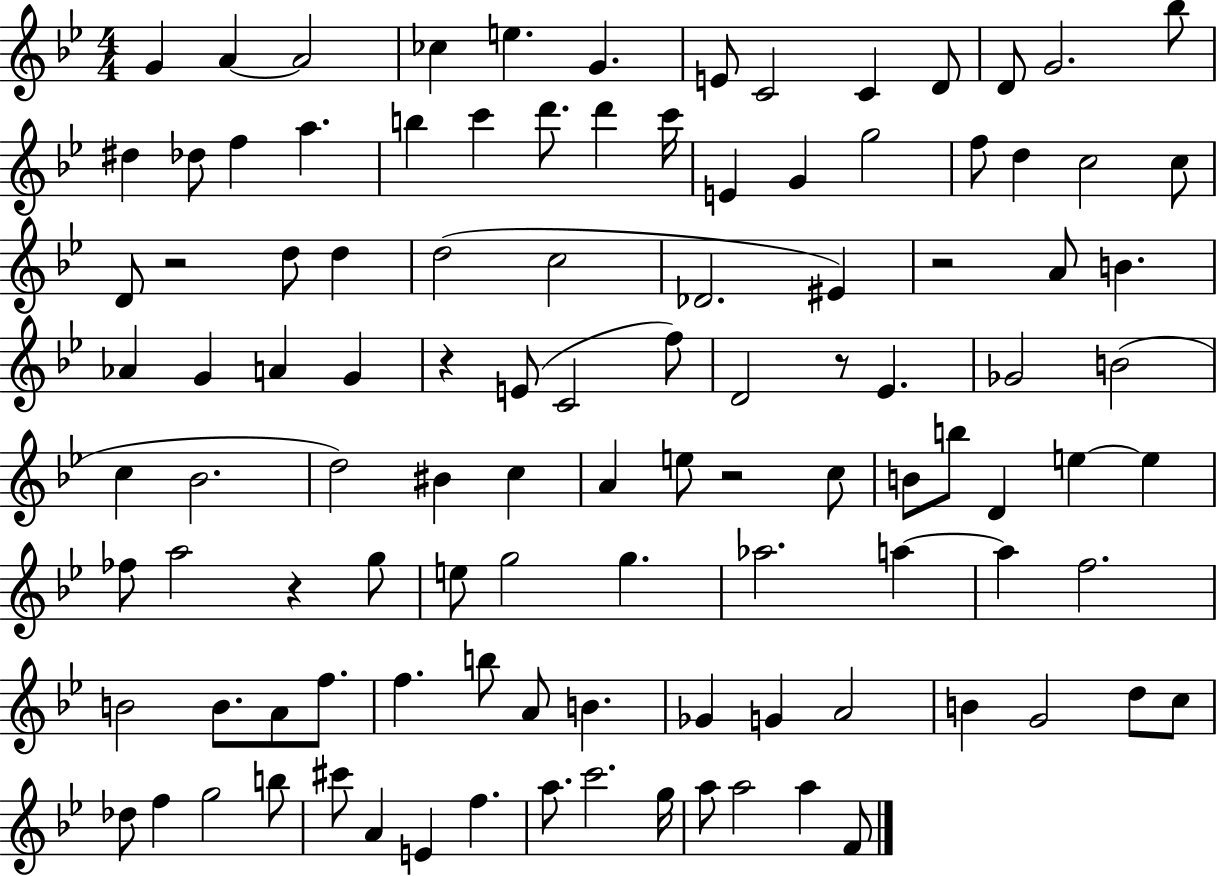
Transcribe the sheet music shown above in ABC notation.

X:1
T:
M:4/4
L:1/8
K:Bb
G2 A2- A4 | _c2 =e3 G3 | =E C4 C2 D | D G6 b |
^d2 _d f2 a3 | =b2 c'2 d'3/2 d'2 c'/2 | =E2 G2 g4 | f d2 c4 c |
D z4 d d2 | (d4 c4 | _D6 ^E2) | z4 A =B3 |
_A2 G2 =A2 G2 | z2 (=E C4 f) | D4 z E3 | _G4 (=B4 |
c2 B6 | d4) ^B2 c2 | A2 =e z4 c | =B =b D2 =e2- =e2 |
_f a4 z2 g | =e g4 g3 | _a6 =a2- | a2 f6 |
=B4 =B3/2 A f3/2 | f3 =b A =B3 | _G2 =G2 A4 | =B2 G4 d c |
_d f2 g4 =b | ^c' A2 =E2 f3 | a3/2 c'6 g/2 | a a4 a2 F |]